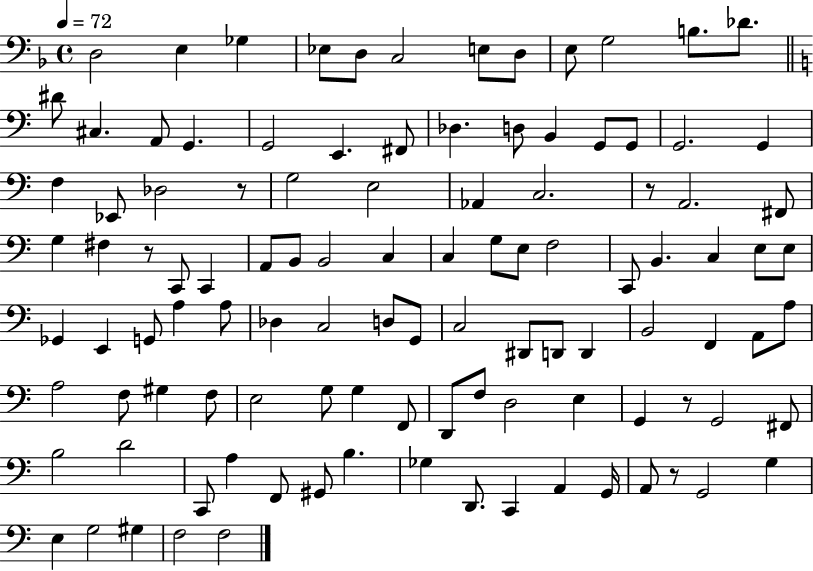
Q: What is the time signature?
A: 4/4